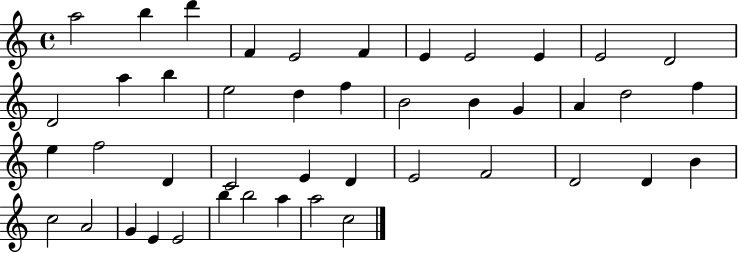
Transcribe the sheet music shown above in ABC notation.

X:1
T:
M:C
L:1/8
K:C
a4 b2 d'2 | F2 E4 F2 | E2 E4 E2 | E4 D4 |
D4 a2 b2 | e4 d2 f2 | B4 B2 G2 | A2 d4 f2 |
e2 f4 D2 | C4 E2 D2 | E4 F4 | D4 D2 B2 |
c4 A4 | G2 E2 E4 | b2 b4 a2 | a4 c4 |]